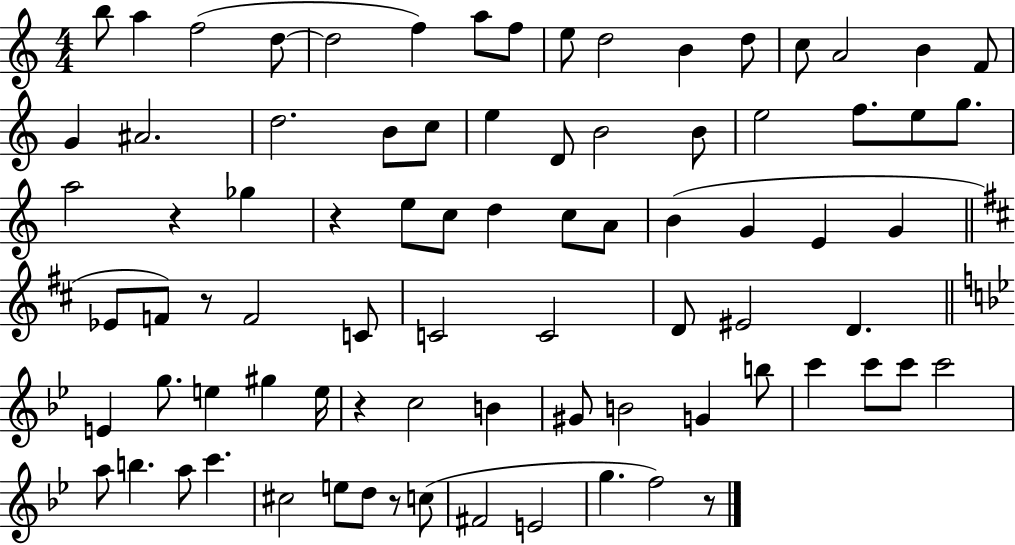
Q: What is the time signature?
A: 4/4